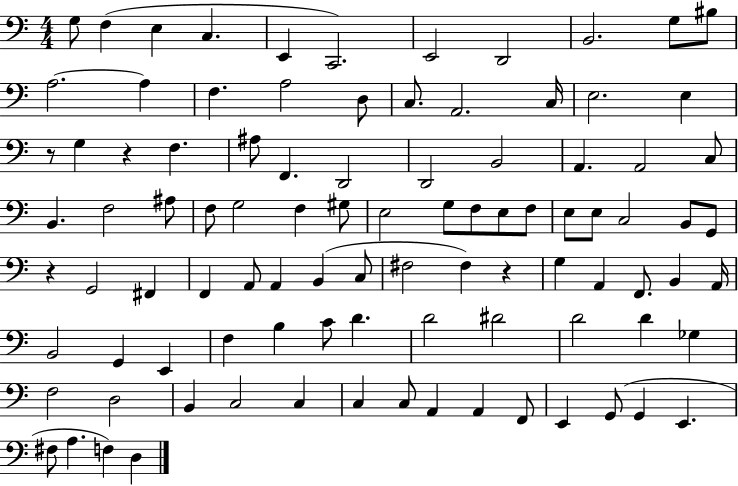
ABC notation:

X:1
T:
M:4/4
L:1/8
K:C clef=bass
G, (F,2 E,2 C,3 | E,,2 C,,6) | E,,4 D,,4 | B,,6 G, ^B, |
A,6- A,2 | F,3 A,4 D, | C,3/2 A,,6 C,/2 | E,6 E,2 |
z G,2 z2 F,3 | ^A, F,,3 D,,4 | D,,4 B,,4 | A,,3 A,,4 C, |
B,,3 F,4 ^A, | F, G,4 F,2 ^G, | E,4 G, F, E, F, | E, E, C,4 B,, G,, |
z2 G,,4 ^F,,2 | F,,2 A,, A,,2 (B,,2 C, | ^F,4 ^F,2) z2 | G,2 A,,2 F,,3/2 B,,2 A,,/2 |
B,,4 G,,2 E,,2 | F,2 B,2 C D3 | D4 ^D4 | D4 D2 _G,2 |
F,4 D,4 | B,,2 C,4 C,2 | C,2 C, A,,2 A,,2 F,, | E,,2 (G,, G,,2 E,,3 |
^F, A,3 =F,2) D,2 |]